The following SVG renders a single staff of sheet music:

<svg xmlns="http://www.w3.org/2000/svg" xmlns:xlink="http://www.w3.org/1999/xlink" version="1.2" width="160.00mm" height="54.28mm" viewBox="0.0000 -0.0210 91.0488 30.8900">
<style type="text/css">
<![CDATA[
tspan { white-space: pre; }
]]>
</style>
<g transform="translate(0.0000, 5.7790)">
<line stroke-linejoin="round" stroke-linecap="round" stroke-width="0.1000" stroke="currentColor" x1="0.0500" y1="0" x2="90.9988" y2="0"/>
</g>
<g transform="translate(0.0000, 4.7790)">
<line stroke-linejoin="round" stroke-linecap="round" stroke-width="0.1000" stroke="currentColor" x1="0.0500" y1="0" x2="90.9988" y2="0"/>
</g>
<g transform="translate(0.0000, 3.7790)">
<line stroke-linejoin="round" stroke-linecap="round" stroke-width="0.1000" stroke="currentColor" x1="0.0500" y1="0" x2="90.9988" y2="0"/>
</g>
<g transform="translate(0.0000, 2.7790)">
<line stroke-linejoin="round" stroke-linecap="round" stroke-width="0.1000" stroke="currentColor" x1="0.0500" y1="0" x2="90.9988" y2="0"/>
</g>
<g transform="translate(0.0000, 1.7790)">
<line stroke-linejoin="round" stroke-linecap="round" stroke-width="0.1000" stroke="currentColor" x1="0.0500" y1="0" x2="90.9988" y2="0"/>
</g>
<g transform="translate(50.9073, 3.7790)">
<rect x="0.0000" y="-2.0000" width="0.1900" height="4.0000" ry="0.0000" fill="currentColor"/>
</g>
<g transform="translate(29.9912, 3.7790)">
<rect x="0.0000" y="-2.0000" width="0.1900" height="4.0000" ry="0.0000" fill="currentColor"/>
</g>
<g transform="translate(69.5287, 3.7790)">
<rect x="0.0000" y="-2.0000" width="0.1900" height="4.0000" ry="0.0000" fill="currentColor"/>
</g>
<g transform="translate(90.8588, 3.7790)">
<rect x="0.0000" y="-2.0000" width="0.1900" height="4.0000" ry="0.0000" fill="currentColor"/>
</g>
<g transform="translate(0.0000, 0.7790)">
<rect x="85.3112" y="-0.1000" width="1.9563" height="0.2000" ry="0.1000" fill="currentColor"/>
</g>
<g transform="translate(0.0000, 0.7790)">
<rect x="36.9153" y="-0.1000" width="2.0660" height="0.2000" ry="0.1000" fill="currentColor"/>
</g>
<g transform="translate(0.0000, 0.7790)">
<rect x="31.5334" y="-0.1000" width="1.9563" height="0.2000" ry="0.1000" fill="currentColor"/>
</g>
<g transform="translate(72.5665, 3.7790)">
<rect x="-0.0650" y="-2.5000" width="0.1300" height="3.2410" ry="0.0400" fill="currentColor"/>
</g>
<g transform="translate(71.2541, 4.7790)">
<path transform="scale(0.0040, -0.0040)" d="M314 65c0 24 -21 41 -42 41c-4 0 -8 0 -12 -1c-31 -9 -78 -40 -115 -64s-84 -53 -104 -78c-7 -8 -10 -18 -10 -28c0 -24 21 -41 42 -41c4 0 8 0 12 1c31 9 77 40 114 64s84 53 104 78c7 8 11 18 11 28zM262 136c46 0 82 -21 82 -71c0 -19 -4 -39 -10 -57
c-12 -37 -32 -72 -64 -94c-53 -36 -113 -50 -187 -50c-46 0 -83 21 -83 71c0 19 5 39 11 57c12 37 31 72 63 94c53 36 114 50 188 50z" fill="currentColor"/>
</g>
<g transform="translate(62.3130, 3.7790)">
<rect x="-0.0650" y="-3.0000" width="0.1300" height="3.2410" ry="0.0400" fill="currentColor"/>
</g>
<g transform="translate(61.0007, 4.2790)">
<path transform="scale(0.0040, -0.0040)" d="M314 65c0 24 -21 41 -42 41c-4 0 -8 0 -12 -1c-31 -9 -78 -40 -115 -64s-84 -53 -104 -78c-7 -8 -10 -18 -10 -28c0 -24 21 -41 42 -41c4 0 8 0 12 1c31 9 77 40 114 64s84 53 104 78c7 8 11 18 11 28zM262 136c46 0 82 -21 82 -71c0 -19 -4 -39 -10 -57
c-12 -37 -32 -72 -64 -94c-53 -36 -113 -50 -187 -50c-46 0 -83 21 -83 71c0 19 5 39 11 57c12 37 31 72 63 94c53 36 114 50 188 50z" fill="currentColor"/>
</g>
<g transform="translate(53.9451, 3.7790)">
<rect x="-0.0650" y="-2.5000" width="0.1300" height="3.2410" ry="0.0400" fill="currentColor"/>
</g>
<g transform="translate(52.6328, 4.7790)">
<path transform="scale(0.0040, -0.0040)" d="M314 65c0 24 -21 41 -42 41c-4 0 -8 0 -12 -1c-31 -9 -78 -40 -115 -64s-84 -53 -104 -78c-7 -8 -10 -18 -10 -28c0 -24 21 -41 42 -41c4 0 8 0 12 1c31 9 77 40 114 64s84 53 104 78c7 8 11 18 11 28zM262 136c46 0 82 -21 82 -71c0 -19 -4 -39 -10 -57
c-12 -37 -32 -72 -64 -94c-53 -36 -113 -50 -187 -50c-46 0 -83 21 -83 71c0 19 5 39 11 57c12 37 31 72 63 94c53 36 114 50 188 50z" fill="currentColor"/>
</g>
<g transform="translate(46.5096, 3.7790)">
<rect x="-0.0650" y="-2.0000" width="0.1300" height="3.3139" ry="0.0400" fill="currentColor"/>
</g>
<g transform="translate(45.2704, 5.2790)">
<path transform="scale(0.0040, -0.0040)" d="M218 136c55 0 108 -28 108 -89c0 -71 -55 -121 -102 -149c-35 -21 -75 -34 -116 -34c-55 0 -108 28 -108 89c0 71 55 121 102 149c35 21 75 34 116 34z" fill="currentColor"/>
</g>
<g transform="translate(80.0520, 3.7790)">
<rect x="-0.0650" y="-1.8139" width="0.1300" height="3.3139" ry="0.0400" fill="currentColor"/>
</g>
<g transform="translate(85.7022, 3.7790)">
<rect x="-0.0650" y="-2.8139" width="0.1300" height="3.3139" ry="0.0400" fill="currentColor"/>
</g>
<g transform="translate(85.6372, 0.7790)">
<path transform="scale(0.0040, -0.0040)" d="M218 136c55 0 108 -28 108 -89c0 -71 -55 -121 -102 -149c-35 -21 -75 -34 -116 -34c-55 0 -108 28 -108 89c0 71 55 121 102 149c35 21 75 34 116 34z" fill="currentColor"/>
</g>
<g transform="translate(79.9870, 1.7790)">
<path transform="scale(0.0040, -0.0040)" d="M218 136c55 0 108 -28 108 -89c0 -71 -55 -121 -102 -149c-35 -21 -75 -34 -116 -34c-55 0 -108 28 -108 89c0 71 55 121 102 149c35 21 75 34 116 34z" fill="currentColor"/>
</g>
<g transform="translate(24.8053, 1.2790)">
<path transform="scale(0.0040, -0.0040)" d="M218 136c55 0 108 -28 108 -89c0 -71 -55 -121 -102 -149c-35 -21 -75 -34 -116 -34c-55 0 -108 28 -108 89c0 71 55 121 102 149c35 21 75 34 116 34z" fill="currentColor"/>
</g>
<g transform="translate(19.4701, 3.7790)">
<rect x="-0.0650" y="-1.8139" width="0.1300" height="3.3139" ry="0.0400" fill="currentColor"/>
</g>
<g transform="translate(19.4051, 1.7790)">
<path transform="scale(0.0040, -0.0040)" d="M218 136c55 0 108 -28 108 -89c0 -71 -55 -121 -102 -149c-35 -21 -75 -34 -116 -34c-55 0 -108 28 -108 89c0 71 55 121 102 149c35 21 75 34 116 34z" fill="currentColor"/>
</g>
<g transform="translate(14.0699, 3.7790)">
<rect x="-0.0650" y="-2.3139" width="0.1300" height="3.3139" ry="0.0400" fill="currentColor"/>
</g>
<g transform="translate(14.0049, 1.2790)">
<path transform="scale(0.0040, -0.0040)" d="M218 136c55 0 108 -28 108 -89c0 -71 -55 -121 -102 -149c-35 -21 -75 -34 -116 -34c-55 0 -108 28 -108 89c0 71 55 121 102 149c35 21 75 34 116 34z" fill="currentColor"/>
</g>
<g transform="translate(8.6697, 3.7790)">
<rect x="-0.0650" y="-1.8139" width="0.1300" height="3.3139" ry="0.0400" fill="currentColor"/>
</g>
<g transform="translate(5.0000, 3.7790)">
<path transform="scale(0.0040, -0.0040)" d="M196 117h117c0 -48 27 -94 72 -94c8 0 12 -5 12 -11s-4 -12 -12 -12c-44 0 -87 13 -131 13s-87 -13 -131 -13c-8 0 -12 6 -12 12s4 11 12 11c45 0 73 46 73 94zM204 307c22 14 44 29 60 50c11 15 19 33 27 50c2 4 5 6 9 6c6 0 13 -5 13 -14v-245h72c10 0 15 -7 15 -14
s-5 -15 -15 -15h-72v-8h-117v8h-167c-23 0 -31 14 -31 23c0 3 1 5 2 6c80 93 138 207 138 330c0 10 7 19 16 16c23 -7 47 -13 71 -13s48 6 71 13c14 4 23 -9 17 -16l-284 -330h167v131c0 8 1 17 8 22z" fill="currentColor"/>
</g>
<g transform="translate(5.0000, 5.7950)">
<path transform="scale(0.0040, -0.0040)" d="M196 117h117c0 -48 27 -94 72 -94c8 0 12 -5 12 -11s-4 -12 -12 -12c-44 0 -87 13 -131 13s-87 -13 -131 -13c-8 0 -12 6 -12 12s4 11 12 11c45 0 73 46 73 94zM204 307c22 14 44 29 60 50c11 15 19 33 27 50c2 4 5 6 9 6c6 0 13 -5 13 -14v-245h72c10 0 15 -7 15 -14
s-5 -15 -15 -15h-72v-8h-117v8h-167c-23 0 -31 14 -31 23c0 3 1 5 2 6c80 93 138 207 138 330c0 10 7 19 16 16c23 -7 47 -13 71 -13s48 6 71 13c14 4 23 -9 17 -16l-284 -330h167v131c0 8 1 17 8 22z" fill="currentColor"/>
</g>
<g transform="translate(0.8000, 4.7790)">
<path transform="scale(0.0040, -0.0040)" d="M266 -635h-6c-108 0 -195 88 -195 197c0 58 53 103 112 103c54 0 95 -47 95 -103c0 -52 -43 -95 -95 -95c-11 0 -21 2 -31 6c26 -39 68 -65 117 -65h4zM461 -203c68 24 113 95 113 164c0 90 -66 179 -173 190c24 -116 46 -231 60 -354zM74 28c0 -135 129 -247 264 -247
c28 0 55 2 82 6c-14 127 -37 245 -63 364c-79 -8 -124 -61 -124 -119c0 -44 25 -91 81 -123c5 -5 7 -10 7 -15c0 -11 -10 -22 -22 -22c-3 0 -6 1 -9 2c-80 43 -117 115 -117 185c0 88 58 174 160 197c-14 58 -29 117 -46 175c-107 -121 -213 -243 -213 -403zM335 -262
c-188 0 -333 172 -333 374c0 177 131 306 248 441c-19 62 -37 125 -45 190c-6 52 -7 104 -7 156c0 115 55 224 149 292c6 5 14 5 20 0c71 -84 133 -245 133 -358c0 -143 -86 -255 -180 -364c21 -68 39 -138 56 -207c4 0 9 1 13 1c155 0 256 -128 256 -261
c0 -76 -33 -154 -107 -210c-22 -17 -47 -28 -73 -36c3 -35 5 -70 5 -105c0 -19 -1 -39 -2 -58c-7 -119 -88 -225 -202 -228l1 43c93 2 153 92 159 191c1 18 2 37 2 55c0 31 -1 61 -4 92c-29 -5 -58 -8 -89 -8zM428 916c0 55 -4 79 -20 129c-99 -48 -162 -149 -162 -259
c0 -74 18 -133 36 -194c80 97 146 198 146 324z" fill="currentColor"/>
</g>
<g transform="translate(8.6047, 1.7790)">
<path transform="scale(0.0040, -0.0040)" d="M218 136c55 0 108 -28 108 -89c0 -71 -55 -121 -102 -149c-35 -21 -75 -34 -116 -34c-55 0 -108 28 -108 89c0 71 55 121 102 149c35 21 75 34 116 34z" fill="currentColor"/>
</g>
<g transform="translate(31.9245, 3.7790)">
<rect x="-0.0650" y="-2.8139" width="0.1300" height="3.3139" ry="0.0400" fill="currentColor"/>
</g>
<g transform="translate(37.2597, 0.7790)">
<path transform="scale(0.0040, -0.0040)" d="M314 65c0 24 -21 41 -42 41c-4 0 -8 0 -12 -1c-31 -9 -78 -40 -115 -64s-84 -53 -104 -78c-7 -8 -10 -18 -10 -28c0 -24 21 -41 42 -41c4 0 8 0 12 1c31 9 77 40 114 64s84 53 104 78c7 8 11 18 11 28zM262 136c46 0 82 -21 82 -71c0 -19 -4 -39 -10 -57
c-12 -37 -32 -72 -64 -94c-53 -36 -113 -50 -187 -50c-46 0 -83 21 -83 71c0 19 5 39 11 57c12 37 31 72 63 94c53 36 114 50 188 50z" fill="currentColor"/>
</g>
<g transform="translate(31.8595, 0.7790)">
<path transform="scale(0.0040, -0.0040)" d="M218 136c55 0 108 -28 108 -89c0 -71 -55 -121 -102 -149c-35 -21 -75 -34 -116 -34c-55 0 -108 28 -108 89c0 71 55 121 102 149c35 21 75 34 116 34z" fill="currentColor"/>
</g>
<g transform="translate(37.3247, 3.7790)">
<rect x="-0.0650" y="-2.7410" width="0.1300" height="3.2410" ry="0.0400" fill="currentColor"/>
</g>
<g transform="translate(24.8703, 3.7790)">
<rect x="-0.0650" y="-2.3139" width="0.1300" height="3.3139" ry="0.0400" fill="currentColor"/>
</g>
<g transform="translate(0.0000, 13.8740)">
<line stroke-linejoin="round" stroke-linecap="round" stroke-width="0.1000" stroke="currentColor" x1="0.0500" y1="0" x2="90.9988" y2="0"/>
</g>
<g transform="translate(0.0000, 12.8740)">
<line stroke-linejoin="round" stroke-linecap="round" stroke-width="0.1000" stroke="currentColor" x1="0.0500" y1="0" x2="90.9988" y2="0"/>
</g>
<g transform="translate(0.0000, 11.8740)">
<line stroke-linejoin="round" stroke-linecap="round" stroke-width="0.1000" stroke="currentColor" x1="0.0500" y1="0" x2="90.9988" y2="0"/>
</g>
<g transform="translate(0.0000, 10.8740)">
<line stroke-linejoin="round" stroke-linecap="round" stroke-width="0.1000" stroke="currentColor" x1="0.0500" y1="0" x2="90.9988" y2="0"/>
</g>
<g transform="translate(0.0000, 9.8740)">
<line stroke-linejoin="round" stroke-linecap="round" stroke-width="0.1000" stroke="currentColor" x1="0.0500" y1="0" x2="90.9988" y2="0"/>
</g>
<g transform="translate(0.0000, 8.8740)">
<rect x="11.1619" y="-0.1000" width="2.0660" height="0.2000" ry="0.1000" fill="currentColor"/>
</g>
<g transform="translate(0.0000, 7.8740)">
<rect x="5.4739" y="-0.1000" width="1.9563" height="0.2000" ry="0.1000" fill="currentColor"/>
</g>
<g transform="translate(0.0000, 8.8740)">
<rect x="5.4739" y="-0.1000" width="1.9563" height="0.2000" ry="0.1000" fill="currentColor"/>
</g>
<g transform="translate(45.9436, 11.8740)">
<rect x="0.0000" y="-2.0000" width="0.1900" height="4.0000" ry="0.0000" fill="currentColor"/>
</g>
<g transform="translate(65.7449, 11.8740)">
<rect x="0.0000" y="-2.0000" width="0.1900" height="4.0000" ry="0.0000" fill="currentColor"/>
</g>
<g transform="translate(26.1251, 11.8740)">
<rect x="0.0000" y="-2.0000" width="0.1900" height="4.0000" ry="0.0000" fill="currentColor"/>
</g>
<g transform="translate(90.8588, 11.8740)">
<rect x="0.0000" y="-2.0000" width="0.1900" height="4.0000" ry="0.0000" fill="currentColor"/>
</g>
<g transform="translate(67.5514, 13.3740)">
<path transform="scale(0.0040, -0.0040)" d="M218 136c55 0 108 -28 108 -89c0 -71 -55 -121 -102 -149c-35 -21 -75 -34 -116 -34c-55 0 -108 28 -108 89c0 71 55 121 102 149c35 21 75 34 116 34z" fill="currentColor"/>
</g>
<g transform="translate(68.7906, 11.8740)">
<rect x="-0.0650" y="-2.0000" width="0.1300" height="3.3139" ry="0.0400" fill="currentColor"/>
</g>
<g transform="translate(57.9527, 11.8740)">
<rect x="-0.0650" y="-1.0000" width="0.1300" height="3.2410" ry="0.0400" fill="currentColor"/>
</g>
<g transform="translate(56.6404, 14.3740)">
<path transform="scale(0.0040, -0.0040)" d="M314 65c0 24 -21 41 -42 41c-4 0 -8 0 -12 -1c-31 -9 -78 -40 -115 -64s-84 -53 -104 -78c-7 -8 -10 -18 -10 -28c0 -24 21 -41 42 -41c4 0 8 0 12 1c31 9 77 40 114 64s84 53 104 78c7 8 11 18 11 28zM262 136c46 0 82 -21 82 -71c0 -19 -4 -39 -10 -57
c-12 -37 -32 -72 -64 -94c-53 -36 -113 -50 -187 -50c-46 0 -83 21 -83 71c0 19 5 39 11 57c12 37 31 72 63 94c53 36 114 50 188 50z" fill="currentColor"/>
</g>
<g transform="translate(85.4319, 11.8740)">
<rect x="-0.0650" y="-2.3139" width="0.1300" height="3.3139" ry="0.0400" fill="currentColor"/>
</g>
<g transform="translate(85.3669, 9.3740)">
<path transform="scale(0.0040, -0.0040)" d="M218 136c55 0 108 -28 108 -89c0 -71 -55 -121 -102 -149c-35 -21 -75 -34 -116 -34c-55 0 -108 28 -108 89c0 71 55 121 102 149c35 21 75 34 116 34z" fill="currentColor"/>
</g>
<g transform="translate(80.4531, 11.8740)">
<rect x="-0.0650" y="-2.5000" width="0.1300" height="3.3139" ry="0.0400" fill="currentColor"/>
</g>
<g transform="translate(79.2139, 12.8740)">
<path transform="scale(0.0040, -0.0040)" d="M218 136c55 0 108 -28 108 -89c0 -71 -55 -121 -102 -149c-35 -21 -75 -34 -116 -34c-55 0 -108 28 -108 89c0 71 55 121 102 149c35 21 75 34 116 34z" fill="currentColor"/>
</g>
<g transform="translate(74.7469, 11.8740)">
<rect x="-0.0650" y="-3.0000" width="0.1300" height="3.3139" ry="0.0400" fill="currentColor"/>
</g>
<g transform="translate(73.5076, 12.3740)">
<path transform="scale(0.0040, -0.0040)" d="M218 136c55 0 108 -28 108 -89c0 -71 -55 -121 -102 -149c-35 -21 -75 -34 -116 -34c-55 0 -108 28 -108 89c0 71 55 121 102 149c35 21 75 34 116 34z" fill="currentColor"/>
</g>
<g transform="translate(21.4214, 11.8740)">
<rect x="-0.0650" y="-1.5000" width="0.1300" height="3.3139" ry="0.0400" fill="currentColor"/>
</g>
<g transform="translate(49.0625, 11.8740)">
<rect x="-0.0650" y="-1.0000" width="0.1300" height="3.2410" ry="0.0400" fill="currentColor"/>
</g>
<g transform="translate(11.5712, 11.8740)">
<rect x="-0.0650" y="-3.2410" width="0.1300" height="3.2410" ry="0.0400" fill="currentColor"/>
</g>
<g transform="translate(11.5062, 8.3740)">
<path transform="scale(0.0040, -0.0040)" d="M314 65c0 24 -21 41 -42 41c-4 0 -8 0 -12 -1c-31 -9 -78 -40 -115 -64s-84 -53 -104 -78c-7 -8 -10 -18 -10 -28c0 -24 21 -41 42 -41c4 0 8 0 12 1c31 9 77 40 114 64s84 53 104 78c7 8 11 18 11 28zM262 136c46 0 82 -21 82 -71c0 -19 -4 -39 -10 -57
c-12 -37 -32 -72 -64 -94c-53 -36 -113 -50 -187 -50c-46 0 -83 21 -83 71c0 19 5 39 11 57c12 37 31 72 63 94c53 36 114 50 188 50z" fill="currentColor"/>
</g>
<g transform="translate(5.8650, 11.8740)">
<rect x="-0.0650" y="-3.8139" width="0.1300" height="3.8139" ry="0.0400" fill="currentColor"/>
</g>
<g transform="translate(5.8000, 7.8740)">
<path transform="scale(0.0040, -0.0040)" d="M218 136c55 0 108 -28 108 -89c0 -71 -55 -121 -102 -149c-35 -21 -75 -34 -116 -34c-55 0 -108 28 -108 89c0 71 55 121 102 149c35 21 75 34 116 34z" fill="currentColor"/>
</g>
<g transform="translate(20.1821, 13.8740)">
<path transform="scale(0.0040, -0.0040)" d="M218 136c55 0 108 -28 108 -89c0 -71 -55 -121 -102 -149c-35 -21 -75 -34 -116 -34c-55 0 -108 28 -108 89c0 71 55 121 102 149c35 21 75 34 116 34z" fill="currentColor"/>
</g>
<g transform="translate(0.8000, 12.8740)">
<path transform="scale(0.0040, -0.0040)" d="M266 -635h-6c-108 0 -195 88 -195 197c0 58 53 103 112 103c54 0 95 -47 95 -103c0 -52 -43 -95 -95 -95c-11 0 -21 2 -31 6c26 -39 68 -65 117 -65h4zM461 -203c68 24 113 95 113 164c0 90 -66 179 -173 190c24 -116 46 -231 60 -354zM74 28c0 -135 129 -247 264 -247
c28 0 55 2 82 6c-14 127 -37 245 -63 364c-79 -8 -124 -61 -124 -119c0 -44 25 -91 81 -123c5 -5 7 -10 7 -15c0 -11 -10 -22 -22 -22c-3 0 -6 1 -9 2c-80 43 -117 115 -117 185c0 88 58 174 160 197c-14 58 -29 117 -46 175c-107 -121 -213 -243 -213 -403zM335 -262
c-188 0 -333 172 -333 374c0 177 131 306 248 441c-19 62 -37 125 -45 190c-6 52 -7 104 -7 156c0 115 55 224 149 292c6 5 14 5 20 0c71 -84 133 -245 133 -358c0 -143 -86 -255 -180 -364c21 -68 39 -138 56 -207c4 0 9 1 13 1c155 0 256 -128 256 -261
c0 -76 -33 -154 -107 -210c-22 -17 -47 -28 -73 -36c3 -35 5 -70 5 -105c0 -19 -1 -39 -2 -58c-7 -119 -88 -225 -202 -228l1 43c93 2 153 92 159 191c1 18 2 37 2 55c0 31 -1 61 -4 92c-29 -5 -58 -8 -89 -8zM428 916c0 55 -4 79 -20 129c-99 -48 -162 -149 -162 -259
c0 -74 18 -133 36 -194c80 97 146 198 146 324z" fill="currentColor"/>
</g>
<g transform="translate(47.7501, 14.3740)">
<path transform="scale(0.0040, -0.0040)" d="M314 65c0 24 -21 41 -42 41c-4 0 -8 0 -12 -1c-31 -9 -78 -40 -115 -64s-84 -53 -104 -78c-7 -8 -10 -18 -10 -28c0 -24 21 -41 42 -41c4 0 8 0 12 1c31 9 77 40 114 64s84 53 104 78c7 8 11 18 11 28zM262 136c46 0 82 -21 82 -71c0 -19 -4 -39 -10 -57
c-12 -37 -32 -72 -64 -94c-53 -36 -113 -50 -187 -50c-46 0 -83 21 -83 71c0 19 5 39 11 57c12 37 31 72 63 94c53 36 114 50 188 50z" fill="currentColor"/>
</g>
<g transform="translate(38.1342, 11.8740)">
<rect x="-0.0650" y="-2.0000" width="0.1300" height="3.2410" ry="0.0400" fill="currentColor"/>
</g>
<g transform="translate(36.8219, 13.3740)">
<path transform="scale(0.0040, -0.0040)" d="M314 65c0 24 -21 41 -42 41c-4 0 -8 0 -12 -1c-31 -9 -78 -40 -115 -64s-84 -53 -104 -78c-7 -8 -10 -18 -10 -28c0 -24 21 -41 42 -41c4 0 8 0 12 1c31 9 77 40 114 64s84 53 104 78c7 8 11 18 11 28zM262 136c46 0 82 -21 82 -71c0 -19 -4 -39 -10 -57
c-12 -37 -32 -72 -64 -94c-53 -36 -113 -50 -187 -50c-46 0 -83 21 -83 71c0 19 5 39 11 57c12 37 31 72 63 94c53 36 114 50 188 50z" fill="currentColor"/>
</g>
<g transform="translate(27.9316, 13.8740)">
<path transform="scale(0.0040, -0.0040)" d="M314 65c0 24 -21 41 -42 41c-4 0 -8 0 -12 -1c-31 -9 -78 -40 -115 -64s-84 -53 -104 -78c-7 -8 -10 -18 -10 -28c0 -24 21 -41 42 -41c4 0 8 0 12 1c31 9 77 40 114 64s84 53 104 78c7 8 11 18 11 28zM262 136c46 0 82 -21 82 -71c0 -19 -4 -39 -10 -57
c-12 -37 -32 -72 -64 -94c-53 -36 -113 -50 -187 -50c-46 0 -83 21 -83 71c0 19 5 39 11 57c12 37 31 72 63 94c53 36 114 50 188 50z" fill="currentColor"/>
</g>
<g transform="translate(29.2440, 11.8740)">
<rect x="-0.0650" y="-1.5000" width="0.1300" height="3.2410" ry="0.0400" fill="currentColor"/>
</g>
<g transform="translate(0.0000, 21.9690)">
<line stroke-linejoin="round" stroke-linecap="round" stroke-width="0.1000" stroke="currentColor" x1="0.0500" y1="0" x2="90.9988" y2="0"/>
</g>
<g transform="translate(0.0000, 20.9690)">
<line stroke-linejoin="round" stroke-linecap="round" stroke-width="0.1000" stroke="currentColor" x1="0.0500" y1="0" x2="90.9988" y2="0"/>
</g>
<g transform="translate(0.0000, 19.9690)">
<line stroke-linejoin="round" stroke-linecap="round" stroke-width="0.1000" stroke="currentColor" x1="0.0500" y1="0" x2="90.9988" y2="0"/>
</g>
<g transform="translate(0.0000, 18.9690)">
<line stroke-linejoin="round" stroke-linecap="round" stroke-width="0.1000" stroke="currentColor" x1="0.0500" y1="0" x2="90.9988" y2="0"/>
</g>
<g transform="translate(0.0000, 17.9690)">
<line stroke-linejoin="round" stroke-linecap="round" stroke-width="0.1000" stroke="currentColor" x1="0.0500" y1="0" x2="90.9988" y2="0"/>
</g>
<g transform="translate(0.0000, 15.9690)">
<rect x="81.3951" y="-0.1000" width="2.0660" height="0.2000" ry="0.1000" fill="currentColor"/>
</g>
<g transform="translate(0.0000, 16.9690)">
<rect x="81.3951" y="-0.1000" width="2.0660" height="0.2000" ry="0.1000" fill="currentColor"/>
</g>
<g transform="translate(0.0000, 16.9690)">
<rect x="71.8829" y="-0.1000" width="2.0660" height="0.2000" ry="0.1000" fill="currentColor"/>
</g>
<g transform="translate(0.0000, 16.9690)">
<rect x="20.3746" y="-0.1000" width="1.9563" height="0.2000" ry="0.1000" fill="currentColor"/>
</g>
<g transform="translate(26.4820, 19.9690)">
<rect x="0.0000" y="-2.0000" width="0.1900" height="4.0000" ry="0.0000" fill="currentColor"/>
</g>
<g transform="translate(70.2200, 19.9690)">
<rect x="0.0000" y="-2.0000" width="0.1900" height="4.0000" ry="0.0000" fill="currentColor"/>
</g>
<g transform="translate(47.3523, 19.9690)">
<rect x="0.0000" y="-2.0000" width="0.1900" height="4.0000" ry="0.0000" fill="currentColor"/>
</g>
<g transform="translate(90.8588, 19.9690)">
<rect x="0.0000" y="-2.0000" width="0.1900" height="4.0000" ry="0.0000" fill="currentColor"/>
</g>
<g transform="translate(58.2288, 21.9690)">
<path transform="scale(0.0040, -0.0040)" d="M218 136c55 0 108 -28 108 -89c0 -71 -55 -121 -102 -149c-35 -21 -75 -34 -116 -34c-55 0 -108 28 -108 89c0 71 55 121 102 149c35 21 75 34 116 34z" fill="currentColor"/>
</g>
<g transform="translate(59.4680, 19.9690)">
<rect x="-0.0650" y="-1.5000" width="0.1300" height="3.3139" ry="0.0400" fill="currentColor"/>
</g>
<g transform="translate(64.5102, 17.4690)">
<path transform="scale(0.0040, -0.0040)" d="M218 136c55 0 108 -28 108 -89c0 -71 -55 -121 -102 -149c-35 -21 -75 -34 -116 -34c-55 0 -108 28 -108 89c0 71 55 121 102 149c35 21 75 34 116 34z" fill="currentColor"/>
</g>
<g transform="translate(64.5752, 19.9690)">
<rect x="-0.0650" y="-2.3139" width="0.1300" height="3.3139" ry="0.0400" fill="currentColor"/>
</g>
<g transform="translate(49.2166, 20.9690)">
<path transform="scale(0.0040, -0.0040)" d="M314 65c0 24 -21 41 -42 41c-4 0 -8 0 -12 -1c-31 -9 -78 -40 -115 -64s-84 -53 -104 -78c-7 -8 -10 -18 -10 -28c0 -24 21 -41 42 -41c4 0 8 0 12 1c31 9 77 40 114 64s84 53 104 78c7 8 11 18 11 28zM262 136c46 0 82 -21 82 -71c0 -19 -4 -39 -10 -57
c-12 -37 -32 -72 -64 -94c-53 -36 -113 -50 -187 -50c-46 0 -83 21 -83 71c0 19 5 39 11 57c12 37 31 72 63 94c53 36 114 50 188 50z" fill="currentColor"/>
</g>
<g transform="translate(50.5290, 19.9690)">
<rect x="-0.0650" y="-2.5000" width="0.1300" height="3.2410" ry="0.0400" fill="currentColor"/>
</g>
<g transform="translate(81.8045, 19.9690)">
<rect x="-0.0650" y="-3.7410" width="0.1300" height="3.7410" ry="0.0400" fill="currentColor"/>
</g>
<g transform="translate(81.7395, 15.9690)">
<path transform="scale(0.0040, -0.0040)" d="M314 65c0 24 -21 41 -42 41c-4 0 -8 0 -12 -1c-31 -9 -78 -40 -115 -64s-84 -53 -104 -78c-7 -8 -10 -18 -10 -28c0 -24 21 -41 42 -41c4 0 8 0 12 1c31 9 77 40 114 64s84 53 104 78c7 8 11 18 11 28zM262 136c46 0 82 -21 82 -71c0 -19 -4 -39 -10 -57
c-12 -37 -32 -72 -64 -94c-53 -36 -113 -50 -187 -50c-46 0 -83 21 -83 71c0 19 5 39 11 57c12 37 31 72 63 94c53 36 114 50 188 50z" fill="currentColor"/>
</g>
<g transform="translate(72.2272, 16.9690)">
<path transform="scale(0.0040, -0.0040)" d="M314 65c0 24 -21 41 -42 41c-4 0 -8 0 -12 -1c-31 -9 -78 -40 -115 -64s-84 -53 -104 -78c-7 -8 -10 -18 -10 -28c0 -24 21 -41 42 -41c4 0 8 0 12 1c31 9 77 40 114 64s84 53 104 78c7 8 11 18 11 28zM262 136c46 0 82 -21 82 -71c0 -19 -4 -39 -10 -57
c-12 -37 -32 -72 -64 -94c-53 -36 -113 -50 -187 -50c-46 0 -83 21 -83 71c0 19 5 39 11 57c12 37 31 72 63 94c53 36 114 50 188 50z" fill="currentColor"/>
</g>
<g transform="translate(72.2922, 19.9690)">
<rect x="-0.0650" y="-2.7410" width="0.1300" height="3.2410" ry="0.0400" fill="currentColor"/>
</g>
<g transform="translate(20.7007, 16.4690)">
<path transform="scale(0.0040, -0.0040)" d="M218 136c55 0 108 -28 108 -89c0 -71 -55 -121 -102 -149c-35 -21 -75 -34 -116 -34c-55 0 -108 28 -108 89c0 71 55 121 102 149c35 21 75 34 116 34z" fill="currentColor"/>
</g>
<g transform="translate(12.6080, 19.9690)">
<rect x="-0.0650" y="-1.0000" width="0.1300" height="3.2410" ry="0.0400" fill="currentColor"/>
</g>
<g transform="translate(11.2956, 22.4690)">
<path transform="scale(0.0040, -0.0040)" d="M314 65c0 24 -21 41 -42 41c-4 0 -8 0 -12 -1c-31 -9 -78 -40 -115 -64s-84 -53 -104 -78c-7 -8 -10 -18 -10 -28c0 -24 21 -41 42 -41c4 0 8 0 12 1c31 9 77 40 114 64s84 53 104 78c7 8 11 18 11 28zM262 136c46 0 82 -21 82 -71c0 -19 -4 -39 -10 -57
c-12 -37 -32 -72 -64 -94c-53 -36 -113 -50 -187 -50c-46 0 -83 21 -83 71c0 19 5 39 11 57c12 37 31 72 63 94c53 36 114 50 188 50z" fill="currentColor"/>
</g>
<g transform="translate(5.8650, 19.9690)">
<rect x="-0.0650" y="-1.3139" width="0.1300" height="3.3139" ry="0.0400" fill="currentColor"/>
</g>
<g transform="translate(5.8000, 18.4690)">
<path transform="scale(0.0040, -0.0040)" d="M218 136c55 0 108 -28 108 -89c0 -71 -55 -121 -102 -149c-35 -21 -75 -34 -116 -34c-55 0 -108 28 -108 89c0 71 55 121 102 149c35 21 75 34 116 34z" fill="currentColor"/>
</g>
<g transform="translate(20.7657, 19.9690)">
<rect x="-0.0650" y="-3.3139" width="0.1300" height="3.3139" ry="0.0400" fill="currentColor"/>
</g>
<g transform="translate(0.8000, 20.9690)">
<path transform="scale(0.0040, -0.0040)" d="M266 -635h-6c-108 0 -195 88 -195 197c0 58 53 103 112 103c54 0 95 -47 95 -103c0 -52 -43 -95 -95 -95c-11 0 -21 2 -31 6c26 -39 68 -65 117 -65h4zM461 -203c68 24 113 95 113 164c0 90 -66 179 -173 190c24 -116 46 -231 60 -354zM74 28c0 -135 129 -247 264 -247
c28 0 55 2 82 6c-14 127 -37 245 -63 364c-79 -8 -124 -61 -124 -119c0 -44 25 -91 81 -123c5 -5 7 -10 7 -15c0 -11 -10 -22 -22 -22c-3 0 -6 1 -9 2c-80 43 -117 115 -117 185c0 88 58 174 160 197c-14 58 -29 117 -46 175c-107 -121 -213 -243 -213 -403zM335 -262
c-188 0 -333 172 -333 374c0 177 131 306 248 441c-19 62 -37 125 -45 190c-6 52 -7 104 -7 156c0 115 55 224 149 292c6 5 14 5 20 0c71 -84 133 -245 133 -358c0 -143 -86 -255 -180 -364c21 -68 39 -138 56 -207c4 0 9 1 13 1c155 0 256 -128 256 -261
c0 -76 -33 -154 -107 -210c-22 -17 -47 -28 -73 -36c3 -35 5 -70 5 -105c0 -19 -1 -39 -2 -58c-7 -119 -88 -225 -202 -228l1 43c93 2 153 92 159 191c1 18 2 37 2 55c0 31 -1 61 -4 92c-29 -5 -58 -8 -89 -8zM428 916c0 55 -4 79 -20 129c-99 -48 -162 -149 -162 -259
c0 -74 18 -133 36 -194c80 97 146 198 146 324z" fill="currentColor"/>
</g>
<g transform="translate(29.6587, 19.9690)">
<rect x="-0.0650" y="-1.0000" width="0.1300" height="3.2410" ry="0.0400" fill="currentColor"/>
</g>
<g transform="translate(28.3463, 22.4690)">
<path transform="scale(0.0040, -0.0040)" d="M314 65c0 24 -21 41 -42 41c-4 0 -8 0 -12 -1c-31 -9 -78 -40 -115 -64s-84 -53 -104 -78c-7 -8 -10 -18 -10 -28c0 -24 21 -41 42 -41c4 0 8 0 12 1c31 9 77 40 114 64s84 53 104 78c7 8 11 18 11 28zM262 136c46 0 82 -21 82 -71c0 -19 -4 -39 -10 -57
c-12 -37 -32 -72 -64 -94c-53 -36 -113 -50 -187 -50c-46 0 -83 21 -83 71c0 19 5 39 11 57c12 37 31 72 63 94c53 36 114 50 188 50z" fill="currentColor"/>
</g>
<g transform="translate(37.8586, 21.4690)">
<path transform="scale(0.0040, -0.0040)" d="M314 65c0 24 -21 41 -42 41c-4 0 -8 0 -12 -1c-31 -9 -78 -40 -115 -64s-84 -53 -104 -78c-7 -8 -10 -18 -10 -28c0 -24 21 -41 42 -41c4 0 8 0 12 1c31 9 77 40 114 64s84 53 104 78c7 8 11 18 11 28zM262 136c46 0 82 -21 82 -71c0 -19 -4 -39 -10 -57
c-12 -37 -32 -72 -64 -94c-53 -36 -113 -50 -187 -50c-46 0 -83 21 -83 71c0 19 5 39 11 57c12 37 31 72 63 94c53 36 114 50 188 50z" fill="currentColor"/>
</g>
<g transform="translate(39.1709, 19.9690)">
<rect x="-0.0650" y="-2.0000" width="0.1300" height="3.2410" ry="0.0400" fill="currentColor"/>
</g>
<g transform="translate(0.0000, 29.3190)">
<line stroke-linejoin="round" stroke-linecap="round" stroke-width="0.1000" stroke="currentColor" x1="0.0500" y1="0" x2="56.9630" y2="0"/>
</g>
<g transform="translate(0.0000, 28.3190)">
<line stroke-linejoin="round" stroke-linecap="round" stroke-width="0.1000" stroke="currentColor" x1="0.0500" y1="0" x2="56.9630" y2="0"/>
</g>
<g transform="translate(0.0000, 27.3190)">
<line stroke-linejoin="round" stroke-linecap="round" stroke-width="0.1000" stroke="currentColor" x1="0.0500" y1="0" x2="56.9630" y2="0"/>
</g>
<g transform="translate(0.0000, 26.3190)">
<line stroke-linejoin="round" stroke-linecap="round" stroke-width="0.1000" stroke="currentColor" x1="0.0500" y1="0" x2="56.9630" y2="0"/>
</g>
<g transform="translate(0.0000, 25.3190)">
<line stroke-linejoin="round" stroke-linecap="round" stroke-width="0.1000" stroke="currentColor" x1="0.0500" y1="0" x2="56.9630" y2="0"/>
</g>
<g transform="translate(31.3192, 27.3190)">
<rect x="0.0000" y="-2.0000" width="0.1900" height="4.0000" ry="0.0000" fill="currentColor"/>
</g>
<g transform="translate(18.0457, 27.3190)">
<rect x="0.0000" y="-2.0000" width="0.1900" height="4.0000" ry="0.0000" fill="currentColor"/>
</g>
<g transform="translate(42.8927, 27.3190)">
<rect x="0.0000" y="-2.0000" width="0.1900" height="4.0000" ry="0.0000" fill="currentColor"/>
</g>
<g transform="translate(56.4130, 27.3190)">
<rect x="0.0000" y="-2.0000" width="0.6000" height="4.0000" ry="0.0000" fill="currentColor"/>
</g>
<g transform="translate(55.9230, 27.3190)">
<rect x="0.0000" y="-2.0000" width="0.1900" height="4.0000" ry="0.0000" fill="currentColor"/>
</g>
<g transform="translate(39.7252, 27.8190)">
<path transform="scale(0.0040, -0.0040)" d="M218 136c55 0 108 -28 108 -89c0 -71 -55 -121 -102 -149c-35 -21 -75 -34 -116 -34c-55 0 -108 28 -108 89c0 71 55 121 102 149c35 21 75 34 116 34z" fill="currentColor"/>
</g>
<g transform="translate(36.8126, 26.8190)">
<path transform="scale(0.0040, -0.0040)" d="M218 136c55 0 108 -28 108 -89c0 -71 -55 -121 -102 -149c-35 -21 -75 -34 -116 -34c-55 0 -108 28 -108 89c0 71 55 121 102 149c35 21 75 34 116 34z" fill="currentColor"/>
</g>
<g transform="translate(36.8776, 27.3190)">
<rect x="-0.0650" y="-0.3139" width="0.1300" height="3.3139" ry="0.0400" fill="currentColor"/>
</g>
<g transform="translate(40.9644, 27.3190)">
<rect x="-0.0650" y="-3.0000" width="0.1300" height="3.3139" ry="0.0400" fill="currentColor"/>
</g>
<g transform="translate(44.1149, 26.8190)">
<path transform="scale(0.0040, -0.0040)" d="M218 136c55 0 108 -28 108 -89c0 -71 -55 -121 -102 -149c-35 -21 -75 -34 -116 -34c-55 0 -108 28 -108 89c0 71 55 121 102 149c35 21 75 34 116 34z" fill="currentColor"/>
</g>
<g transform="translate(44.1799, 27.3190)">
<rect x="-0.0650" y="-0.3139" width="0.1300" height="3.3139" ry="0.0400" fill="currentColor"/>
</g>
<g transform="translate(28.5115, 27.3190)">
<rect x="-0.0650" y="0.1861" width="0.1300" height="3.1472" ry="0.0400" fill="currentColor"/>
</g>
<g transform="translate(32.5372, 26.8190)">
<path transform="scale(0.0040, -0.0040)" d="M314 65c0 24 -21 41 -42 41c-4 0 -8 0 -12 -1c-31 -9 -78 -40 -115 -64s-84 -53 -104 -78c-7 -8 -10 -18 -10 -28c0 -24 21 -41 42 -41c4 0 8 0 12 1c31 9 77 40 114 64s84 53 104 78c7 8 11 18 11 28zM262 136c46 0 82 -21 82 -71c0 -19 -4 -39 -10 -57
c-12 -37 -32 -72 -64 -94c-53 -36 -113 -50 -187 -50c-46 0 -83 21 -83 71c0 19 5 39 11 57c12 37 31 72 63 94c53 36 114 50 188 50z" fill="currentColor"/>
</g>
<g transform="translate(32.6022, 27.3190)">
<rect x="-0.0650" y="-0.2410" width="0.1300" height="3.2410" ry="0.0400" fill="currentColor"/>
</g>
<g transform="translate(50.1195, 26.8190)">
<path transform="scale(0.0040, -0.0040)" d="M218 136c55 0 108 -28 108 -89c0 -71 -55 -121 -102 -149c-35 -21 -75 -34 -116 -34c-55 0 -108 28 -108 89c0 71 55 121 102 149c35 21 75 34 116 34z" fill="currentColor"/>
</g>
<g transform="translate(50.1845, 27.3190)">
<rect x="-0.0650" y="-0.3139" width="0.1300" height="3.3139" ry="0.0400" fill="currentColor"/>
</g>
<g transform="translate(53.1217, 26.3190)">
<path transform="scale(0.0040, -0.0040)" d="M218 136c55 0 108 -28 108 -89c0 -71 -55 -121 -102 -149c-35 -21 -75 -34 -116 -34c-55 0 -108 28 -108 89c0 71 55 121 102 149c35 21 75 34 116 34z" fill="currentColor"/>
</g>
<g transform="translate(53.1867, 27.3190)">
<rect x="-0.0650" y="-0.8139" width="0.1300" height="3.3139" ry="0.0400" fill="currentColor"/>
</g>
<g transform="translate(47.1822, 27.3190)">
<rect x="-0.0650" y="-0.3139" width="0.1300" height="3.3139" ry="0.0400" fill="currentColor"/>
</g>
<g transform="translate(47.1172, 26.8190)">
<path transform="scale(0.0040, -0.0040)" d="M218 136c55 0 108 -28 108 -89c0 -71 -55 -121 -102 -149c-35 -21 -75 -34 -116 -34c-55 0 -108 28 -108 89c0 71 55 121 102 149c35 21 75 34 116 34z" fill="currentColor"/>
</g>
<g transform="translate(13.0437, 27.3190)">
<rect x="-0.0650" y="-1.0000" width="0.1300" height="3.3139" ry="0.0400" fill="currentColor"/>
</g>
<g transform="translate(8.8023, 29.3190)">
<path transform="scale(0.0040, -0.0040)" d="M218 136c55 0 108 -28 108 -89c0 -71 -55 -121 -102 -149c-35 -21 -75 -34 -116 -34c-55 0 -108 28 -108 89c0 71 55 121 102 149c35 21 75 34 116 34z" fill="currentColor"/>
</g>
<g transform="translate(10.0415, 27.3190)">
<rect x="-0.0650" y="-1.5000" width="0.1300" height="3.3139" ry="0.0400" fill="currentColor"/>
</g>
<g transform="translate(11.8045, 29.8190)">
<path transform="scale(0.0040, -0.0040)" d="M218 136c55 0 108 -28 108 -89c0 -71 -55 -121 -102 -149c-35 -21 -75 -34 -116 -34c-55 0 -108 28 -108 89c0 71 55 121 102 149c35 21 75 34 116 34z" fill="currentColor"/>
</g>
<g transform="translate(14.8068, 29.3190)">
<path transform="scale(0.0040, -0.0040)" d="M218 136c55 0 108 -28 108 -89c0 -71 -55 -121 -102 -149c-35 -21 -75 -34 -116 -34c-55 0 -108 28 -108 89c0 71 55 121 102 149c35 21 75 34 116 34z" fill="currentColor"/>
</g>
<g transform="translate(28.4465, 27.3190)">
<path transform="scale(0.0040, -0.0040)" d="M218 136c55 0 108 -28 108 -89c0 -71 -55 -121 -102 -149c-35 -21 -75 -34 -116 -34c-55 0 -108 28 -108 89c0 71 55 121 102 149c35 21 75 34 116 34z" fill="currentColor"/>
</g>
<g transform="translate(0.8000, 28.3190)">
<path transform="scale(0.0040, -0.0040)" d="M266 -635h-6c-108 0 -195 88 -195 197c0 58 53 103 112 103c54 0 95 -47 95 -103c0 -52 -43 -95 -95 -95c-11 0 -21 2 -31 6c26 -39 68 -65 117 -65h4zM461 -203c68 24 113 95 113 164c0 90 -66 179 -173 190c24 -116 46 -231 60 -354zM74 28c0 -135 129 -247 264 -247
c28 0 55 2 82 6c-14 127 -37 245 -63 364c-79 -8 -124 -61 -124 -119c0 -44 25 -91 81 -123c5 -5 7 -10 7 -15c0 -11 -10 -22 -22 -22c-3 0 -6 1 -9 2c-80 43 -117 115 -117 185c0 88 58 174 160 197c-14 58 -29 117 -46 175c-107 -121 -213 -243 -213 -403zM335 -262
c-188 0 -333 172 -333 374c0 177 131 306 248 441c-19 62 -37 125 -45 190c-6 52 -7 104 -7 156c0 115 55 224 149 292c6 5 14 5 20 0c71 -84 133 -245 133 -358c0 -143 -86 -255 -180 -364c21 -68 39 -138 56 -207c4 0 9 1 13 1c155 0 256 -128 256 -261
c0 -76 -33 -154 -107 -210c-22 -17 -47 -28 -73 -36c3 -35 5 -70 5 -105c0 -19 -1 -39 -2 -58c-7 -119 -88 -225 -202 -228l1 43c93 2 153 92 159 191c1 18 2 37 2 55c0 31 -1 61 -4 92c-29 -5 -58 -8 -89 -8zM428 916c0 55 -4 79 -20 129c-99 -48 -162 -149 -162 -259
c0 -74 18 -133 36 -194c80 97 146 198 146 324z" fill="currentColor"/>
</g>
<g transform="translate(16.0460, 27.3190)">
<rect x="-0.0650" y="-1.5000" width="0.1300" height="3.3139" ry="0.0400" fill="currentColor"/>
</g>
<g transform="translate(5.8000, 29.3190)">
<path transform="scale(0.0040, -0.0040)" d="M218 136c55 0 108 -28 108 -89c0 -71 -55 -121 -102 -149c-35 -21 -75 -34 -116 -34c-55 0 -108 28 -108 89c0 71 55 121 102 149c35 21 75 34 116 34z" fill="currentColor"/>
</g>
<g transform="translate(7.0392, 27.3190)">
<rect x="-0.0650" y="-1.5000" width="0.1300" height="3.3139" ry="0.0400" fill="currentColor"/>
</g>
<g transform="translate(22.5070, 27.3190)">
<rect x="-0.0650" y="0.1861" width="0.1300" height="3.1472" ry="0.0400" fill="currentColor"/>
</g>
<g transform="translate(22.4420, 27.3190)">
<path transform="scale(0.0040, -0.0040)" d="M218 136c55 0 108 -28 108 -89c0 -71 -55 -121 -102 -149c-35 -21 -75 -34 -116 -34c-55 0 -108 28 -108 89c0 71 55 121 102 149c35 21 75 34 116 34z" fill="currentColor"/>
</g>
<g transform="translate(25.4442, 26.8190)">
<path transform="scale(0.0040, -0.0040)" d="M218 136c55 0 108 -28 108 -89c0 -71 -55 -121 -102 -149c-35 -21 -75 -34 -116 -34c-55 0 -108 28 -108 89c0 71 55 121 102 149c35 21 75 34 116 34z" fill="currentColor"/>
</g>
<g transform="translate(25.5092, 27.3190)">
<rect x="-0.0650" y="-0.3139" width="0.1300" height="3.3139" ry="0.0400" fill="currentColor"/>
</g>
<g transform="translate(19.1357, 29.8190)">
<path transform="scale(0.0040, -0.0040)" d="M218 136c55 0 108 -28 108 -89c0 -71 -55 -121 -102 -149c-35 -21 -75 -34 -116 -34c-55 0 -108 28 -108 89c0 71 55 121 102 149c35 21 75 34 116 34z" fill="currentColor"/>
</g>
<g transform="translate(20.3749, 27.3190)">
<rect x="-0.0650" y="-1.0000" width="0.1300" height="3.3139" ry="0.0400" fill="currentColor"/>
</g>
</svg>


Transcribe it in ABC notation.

X:1
T:
M:4/4
L:1/8
K:C
f2 g2 f2 g2 | a2 a4 F2 | G4 A4 | G4 f2 a2 |
c'2 b4 E2 | E4 F4 | D4 D4 | F2 A2 G2 g2 |
e2 D4 b2 | D4 F4 | G4 E2 g2 | a4 c'4 |
E2 E2 D2 E2 | D2 B2 c2 B2 | c4 c2 A2 | c2 c2 c2 d2 |]